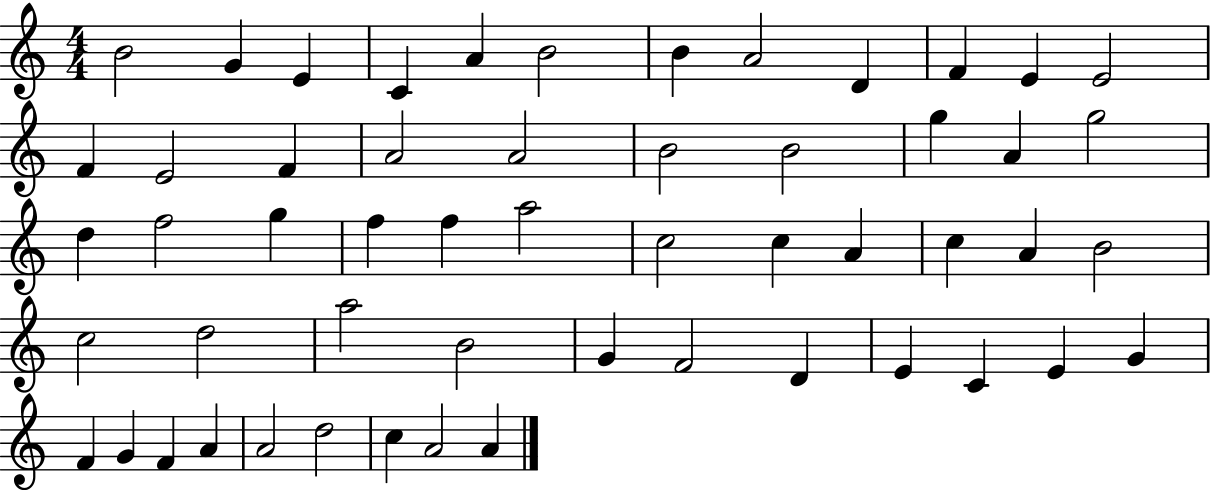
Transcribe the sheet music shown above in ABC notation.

X:1
T:
M:4/4
L:1/8
K:C
B4 G2 E2 | C2 A2 B4 | B2 A4 D2 | F2 E2 E4 |
F2 E4 F2 | A4 A4 | B4 B4 | g2 A2 g4 |
d2 f4 g2 | f2 f2 a4 | c4 c2 A2 | c2 A2 B4 |
c4 d4 | a4 B4 | G2 F4 D2 | E2 C2 E2 G2 |
F2 G2 F2 A2 | A4 d4 | c2 A4 A2 |]